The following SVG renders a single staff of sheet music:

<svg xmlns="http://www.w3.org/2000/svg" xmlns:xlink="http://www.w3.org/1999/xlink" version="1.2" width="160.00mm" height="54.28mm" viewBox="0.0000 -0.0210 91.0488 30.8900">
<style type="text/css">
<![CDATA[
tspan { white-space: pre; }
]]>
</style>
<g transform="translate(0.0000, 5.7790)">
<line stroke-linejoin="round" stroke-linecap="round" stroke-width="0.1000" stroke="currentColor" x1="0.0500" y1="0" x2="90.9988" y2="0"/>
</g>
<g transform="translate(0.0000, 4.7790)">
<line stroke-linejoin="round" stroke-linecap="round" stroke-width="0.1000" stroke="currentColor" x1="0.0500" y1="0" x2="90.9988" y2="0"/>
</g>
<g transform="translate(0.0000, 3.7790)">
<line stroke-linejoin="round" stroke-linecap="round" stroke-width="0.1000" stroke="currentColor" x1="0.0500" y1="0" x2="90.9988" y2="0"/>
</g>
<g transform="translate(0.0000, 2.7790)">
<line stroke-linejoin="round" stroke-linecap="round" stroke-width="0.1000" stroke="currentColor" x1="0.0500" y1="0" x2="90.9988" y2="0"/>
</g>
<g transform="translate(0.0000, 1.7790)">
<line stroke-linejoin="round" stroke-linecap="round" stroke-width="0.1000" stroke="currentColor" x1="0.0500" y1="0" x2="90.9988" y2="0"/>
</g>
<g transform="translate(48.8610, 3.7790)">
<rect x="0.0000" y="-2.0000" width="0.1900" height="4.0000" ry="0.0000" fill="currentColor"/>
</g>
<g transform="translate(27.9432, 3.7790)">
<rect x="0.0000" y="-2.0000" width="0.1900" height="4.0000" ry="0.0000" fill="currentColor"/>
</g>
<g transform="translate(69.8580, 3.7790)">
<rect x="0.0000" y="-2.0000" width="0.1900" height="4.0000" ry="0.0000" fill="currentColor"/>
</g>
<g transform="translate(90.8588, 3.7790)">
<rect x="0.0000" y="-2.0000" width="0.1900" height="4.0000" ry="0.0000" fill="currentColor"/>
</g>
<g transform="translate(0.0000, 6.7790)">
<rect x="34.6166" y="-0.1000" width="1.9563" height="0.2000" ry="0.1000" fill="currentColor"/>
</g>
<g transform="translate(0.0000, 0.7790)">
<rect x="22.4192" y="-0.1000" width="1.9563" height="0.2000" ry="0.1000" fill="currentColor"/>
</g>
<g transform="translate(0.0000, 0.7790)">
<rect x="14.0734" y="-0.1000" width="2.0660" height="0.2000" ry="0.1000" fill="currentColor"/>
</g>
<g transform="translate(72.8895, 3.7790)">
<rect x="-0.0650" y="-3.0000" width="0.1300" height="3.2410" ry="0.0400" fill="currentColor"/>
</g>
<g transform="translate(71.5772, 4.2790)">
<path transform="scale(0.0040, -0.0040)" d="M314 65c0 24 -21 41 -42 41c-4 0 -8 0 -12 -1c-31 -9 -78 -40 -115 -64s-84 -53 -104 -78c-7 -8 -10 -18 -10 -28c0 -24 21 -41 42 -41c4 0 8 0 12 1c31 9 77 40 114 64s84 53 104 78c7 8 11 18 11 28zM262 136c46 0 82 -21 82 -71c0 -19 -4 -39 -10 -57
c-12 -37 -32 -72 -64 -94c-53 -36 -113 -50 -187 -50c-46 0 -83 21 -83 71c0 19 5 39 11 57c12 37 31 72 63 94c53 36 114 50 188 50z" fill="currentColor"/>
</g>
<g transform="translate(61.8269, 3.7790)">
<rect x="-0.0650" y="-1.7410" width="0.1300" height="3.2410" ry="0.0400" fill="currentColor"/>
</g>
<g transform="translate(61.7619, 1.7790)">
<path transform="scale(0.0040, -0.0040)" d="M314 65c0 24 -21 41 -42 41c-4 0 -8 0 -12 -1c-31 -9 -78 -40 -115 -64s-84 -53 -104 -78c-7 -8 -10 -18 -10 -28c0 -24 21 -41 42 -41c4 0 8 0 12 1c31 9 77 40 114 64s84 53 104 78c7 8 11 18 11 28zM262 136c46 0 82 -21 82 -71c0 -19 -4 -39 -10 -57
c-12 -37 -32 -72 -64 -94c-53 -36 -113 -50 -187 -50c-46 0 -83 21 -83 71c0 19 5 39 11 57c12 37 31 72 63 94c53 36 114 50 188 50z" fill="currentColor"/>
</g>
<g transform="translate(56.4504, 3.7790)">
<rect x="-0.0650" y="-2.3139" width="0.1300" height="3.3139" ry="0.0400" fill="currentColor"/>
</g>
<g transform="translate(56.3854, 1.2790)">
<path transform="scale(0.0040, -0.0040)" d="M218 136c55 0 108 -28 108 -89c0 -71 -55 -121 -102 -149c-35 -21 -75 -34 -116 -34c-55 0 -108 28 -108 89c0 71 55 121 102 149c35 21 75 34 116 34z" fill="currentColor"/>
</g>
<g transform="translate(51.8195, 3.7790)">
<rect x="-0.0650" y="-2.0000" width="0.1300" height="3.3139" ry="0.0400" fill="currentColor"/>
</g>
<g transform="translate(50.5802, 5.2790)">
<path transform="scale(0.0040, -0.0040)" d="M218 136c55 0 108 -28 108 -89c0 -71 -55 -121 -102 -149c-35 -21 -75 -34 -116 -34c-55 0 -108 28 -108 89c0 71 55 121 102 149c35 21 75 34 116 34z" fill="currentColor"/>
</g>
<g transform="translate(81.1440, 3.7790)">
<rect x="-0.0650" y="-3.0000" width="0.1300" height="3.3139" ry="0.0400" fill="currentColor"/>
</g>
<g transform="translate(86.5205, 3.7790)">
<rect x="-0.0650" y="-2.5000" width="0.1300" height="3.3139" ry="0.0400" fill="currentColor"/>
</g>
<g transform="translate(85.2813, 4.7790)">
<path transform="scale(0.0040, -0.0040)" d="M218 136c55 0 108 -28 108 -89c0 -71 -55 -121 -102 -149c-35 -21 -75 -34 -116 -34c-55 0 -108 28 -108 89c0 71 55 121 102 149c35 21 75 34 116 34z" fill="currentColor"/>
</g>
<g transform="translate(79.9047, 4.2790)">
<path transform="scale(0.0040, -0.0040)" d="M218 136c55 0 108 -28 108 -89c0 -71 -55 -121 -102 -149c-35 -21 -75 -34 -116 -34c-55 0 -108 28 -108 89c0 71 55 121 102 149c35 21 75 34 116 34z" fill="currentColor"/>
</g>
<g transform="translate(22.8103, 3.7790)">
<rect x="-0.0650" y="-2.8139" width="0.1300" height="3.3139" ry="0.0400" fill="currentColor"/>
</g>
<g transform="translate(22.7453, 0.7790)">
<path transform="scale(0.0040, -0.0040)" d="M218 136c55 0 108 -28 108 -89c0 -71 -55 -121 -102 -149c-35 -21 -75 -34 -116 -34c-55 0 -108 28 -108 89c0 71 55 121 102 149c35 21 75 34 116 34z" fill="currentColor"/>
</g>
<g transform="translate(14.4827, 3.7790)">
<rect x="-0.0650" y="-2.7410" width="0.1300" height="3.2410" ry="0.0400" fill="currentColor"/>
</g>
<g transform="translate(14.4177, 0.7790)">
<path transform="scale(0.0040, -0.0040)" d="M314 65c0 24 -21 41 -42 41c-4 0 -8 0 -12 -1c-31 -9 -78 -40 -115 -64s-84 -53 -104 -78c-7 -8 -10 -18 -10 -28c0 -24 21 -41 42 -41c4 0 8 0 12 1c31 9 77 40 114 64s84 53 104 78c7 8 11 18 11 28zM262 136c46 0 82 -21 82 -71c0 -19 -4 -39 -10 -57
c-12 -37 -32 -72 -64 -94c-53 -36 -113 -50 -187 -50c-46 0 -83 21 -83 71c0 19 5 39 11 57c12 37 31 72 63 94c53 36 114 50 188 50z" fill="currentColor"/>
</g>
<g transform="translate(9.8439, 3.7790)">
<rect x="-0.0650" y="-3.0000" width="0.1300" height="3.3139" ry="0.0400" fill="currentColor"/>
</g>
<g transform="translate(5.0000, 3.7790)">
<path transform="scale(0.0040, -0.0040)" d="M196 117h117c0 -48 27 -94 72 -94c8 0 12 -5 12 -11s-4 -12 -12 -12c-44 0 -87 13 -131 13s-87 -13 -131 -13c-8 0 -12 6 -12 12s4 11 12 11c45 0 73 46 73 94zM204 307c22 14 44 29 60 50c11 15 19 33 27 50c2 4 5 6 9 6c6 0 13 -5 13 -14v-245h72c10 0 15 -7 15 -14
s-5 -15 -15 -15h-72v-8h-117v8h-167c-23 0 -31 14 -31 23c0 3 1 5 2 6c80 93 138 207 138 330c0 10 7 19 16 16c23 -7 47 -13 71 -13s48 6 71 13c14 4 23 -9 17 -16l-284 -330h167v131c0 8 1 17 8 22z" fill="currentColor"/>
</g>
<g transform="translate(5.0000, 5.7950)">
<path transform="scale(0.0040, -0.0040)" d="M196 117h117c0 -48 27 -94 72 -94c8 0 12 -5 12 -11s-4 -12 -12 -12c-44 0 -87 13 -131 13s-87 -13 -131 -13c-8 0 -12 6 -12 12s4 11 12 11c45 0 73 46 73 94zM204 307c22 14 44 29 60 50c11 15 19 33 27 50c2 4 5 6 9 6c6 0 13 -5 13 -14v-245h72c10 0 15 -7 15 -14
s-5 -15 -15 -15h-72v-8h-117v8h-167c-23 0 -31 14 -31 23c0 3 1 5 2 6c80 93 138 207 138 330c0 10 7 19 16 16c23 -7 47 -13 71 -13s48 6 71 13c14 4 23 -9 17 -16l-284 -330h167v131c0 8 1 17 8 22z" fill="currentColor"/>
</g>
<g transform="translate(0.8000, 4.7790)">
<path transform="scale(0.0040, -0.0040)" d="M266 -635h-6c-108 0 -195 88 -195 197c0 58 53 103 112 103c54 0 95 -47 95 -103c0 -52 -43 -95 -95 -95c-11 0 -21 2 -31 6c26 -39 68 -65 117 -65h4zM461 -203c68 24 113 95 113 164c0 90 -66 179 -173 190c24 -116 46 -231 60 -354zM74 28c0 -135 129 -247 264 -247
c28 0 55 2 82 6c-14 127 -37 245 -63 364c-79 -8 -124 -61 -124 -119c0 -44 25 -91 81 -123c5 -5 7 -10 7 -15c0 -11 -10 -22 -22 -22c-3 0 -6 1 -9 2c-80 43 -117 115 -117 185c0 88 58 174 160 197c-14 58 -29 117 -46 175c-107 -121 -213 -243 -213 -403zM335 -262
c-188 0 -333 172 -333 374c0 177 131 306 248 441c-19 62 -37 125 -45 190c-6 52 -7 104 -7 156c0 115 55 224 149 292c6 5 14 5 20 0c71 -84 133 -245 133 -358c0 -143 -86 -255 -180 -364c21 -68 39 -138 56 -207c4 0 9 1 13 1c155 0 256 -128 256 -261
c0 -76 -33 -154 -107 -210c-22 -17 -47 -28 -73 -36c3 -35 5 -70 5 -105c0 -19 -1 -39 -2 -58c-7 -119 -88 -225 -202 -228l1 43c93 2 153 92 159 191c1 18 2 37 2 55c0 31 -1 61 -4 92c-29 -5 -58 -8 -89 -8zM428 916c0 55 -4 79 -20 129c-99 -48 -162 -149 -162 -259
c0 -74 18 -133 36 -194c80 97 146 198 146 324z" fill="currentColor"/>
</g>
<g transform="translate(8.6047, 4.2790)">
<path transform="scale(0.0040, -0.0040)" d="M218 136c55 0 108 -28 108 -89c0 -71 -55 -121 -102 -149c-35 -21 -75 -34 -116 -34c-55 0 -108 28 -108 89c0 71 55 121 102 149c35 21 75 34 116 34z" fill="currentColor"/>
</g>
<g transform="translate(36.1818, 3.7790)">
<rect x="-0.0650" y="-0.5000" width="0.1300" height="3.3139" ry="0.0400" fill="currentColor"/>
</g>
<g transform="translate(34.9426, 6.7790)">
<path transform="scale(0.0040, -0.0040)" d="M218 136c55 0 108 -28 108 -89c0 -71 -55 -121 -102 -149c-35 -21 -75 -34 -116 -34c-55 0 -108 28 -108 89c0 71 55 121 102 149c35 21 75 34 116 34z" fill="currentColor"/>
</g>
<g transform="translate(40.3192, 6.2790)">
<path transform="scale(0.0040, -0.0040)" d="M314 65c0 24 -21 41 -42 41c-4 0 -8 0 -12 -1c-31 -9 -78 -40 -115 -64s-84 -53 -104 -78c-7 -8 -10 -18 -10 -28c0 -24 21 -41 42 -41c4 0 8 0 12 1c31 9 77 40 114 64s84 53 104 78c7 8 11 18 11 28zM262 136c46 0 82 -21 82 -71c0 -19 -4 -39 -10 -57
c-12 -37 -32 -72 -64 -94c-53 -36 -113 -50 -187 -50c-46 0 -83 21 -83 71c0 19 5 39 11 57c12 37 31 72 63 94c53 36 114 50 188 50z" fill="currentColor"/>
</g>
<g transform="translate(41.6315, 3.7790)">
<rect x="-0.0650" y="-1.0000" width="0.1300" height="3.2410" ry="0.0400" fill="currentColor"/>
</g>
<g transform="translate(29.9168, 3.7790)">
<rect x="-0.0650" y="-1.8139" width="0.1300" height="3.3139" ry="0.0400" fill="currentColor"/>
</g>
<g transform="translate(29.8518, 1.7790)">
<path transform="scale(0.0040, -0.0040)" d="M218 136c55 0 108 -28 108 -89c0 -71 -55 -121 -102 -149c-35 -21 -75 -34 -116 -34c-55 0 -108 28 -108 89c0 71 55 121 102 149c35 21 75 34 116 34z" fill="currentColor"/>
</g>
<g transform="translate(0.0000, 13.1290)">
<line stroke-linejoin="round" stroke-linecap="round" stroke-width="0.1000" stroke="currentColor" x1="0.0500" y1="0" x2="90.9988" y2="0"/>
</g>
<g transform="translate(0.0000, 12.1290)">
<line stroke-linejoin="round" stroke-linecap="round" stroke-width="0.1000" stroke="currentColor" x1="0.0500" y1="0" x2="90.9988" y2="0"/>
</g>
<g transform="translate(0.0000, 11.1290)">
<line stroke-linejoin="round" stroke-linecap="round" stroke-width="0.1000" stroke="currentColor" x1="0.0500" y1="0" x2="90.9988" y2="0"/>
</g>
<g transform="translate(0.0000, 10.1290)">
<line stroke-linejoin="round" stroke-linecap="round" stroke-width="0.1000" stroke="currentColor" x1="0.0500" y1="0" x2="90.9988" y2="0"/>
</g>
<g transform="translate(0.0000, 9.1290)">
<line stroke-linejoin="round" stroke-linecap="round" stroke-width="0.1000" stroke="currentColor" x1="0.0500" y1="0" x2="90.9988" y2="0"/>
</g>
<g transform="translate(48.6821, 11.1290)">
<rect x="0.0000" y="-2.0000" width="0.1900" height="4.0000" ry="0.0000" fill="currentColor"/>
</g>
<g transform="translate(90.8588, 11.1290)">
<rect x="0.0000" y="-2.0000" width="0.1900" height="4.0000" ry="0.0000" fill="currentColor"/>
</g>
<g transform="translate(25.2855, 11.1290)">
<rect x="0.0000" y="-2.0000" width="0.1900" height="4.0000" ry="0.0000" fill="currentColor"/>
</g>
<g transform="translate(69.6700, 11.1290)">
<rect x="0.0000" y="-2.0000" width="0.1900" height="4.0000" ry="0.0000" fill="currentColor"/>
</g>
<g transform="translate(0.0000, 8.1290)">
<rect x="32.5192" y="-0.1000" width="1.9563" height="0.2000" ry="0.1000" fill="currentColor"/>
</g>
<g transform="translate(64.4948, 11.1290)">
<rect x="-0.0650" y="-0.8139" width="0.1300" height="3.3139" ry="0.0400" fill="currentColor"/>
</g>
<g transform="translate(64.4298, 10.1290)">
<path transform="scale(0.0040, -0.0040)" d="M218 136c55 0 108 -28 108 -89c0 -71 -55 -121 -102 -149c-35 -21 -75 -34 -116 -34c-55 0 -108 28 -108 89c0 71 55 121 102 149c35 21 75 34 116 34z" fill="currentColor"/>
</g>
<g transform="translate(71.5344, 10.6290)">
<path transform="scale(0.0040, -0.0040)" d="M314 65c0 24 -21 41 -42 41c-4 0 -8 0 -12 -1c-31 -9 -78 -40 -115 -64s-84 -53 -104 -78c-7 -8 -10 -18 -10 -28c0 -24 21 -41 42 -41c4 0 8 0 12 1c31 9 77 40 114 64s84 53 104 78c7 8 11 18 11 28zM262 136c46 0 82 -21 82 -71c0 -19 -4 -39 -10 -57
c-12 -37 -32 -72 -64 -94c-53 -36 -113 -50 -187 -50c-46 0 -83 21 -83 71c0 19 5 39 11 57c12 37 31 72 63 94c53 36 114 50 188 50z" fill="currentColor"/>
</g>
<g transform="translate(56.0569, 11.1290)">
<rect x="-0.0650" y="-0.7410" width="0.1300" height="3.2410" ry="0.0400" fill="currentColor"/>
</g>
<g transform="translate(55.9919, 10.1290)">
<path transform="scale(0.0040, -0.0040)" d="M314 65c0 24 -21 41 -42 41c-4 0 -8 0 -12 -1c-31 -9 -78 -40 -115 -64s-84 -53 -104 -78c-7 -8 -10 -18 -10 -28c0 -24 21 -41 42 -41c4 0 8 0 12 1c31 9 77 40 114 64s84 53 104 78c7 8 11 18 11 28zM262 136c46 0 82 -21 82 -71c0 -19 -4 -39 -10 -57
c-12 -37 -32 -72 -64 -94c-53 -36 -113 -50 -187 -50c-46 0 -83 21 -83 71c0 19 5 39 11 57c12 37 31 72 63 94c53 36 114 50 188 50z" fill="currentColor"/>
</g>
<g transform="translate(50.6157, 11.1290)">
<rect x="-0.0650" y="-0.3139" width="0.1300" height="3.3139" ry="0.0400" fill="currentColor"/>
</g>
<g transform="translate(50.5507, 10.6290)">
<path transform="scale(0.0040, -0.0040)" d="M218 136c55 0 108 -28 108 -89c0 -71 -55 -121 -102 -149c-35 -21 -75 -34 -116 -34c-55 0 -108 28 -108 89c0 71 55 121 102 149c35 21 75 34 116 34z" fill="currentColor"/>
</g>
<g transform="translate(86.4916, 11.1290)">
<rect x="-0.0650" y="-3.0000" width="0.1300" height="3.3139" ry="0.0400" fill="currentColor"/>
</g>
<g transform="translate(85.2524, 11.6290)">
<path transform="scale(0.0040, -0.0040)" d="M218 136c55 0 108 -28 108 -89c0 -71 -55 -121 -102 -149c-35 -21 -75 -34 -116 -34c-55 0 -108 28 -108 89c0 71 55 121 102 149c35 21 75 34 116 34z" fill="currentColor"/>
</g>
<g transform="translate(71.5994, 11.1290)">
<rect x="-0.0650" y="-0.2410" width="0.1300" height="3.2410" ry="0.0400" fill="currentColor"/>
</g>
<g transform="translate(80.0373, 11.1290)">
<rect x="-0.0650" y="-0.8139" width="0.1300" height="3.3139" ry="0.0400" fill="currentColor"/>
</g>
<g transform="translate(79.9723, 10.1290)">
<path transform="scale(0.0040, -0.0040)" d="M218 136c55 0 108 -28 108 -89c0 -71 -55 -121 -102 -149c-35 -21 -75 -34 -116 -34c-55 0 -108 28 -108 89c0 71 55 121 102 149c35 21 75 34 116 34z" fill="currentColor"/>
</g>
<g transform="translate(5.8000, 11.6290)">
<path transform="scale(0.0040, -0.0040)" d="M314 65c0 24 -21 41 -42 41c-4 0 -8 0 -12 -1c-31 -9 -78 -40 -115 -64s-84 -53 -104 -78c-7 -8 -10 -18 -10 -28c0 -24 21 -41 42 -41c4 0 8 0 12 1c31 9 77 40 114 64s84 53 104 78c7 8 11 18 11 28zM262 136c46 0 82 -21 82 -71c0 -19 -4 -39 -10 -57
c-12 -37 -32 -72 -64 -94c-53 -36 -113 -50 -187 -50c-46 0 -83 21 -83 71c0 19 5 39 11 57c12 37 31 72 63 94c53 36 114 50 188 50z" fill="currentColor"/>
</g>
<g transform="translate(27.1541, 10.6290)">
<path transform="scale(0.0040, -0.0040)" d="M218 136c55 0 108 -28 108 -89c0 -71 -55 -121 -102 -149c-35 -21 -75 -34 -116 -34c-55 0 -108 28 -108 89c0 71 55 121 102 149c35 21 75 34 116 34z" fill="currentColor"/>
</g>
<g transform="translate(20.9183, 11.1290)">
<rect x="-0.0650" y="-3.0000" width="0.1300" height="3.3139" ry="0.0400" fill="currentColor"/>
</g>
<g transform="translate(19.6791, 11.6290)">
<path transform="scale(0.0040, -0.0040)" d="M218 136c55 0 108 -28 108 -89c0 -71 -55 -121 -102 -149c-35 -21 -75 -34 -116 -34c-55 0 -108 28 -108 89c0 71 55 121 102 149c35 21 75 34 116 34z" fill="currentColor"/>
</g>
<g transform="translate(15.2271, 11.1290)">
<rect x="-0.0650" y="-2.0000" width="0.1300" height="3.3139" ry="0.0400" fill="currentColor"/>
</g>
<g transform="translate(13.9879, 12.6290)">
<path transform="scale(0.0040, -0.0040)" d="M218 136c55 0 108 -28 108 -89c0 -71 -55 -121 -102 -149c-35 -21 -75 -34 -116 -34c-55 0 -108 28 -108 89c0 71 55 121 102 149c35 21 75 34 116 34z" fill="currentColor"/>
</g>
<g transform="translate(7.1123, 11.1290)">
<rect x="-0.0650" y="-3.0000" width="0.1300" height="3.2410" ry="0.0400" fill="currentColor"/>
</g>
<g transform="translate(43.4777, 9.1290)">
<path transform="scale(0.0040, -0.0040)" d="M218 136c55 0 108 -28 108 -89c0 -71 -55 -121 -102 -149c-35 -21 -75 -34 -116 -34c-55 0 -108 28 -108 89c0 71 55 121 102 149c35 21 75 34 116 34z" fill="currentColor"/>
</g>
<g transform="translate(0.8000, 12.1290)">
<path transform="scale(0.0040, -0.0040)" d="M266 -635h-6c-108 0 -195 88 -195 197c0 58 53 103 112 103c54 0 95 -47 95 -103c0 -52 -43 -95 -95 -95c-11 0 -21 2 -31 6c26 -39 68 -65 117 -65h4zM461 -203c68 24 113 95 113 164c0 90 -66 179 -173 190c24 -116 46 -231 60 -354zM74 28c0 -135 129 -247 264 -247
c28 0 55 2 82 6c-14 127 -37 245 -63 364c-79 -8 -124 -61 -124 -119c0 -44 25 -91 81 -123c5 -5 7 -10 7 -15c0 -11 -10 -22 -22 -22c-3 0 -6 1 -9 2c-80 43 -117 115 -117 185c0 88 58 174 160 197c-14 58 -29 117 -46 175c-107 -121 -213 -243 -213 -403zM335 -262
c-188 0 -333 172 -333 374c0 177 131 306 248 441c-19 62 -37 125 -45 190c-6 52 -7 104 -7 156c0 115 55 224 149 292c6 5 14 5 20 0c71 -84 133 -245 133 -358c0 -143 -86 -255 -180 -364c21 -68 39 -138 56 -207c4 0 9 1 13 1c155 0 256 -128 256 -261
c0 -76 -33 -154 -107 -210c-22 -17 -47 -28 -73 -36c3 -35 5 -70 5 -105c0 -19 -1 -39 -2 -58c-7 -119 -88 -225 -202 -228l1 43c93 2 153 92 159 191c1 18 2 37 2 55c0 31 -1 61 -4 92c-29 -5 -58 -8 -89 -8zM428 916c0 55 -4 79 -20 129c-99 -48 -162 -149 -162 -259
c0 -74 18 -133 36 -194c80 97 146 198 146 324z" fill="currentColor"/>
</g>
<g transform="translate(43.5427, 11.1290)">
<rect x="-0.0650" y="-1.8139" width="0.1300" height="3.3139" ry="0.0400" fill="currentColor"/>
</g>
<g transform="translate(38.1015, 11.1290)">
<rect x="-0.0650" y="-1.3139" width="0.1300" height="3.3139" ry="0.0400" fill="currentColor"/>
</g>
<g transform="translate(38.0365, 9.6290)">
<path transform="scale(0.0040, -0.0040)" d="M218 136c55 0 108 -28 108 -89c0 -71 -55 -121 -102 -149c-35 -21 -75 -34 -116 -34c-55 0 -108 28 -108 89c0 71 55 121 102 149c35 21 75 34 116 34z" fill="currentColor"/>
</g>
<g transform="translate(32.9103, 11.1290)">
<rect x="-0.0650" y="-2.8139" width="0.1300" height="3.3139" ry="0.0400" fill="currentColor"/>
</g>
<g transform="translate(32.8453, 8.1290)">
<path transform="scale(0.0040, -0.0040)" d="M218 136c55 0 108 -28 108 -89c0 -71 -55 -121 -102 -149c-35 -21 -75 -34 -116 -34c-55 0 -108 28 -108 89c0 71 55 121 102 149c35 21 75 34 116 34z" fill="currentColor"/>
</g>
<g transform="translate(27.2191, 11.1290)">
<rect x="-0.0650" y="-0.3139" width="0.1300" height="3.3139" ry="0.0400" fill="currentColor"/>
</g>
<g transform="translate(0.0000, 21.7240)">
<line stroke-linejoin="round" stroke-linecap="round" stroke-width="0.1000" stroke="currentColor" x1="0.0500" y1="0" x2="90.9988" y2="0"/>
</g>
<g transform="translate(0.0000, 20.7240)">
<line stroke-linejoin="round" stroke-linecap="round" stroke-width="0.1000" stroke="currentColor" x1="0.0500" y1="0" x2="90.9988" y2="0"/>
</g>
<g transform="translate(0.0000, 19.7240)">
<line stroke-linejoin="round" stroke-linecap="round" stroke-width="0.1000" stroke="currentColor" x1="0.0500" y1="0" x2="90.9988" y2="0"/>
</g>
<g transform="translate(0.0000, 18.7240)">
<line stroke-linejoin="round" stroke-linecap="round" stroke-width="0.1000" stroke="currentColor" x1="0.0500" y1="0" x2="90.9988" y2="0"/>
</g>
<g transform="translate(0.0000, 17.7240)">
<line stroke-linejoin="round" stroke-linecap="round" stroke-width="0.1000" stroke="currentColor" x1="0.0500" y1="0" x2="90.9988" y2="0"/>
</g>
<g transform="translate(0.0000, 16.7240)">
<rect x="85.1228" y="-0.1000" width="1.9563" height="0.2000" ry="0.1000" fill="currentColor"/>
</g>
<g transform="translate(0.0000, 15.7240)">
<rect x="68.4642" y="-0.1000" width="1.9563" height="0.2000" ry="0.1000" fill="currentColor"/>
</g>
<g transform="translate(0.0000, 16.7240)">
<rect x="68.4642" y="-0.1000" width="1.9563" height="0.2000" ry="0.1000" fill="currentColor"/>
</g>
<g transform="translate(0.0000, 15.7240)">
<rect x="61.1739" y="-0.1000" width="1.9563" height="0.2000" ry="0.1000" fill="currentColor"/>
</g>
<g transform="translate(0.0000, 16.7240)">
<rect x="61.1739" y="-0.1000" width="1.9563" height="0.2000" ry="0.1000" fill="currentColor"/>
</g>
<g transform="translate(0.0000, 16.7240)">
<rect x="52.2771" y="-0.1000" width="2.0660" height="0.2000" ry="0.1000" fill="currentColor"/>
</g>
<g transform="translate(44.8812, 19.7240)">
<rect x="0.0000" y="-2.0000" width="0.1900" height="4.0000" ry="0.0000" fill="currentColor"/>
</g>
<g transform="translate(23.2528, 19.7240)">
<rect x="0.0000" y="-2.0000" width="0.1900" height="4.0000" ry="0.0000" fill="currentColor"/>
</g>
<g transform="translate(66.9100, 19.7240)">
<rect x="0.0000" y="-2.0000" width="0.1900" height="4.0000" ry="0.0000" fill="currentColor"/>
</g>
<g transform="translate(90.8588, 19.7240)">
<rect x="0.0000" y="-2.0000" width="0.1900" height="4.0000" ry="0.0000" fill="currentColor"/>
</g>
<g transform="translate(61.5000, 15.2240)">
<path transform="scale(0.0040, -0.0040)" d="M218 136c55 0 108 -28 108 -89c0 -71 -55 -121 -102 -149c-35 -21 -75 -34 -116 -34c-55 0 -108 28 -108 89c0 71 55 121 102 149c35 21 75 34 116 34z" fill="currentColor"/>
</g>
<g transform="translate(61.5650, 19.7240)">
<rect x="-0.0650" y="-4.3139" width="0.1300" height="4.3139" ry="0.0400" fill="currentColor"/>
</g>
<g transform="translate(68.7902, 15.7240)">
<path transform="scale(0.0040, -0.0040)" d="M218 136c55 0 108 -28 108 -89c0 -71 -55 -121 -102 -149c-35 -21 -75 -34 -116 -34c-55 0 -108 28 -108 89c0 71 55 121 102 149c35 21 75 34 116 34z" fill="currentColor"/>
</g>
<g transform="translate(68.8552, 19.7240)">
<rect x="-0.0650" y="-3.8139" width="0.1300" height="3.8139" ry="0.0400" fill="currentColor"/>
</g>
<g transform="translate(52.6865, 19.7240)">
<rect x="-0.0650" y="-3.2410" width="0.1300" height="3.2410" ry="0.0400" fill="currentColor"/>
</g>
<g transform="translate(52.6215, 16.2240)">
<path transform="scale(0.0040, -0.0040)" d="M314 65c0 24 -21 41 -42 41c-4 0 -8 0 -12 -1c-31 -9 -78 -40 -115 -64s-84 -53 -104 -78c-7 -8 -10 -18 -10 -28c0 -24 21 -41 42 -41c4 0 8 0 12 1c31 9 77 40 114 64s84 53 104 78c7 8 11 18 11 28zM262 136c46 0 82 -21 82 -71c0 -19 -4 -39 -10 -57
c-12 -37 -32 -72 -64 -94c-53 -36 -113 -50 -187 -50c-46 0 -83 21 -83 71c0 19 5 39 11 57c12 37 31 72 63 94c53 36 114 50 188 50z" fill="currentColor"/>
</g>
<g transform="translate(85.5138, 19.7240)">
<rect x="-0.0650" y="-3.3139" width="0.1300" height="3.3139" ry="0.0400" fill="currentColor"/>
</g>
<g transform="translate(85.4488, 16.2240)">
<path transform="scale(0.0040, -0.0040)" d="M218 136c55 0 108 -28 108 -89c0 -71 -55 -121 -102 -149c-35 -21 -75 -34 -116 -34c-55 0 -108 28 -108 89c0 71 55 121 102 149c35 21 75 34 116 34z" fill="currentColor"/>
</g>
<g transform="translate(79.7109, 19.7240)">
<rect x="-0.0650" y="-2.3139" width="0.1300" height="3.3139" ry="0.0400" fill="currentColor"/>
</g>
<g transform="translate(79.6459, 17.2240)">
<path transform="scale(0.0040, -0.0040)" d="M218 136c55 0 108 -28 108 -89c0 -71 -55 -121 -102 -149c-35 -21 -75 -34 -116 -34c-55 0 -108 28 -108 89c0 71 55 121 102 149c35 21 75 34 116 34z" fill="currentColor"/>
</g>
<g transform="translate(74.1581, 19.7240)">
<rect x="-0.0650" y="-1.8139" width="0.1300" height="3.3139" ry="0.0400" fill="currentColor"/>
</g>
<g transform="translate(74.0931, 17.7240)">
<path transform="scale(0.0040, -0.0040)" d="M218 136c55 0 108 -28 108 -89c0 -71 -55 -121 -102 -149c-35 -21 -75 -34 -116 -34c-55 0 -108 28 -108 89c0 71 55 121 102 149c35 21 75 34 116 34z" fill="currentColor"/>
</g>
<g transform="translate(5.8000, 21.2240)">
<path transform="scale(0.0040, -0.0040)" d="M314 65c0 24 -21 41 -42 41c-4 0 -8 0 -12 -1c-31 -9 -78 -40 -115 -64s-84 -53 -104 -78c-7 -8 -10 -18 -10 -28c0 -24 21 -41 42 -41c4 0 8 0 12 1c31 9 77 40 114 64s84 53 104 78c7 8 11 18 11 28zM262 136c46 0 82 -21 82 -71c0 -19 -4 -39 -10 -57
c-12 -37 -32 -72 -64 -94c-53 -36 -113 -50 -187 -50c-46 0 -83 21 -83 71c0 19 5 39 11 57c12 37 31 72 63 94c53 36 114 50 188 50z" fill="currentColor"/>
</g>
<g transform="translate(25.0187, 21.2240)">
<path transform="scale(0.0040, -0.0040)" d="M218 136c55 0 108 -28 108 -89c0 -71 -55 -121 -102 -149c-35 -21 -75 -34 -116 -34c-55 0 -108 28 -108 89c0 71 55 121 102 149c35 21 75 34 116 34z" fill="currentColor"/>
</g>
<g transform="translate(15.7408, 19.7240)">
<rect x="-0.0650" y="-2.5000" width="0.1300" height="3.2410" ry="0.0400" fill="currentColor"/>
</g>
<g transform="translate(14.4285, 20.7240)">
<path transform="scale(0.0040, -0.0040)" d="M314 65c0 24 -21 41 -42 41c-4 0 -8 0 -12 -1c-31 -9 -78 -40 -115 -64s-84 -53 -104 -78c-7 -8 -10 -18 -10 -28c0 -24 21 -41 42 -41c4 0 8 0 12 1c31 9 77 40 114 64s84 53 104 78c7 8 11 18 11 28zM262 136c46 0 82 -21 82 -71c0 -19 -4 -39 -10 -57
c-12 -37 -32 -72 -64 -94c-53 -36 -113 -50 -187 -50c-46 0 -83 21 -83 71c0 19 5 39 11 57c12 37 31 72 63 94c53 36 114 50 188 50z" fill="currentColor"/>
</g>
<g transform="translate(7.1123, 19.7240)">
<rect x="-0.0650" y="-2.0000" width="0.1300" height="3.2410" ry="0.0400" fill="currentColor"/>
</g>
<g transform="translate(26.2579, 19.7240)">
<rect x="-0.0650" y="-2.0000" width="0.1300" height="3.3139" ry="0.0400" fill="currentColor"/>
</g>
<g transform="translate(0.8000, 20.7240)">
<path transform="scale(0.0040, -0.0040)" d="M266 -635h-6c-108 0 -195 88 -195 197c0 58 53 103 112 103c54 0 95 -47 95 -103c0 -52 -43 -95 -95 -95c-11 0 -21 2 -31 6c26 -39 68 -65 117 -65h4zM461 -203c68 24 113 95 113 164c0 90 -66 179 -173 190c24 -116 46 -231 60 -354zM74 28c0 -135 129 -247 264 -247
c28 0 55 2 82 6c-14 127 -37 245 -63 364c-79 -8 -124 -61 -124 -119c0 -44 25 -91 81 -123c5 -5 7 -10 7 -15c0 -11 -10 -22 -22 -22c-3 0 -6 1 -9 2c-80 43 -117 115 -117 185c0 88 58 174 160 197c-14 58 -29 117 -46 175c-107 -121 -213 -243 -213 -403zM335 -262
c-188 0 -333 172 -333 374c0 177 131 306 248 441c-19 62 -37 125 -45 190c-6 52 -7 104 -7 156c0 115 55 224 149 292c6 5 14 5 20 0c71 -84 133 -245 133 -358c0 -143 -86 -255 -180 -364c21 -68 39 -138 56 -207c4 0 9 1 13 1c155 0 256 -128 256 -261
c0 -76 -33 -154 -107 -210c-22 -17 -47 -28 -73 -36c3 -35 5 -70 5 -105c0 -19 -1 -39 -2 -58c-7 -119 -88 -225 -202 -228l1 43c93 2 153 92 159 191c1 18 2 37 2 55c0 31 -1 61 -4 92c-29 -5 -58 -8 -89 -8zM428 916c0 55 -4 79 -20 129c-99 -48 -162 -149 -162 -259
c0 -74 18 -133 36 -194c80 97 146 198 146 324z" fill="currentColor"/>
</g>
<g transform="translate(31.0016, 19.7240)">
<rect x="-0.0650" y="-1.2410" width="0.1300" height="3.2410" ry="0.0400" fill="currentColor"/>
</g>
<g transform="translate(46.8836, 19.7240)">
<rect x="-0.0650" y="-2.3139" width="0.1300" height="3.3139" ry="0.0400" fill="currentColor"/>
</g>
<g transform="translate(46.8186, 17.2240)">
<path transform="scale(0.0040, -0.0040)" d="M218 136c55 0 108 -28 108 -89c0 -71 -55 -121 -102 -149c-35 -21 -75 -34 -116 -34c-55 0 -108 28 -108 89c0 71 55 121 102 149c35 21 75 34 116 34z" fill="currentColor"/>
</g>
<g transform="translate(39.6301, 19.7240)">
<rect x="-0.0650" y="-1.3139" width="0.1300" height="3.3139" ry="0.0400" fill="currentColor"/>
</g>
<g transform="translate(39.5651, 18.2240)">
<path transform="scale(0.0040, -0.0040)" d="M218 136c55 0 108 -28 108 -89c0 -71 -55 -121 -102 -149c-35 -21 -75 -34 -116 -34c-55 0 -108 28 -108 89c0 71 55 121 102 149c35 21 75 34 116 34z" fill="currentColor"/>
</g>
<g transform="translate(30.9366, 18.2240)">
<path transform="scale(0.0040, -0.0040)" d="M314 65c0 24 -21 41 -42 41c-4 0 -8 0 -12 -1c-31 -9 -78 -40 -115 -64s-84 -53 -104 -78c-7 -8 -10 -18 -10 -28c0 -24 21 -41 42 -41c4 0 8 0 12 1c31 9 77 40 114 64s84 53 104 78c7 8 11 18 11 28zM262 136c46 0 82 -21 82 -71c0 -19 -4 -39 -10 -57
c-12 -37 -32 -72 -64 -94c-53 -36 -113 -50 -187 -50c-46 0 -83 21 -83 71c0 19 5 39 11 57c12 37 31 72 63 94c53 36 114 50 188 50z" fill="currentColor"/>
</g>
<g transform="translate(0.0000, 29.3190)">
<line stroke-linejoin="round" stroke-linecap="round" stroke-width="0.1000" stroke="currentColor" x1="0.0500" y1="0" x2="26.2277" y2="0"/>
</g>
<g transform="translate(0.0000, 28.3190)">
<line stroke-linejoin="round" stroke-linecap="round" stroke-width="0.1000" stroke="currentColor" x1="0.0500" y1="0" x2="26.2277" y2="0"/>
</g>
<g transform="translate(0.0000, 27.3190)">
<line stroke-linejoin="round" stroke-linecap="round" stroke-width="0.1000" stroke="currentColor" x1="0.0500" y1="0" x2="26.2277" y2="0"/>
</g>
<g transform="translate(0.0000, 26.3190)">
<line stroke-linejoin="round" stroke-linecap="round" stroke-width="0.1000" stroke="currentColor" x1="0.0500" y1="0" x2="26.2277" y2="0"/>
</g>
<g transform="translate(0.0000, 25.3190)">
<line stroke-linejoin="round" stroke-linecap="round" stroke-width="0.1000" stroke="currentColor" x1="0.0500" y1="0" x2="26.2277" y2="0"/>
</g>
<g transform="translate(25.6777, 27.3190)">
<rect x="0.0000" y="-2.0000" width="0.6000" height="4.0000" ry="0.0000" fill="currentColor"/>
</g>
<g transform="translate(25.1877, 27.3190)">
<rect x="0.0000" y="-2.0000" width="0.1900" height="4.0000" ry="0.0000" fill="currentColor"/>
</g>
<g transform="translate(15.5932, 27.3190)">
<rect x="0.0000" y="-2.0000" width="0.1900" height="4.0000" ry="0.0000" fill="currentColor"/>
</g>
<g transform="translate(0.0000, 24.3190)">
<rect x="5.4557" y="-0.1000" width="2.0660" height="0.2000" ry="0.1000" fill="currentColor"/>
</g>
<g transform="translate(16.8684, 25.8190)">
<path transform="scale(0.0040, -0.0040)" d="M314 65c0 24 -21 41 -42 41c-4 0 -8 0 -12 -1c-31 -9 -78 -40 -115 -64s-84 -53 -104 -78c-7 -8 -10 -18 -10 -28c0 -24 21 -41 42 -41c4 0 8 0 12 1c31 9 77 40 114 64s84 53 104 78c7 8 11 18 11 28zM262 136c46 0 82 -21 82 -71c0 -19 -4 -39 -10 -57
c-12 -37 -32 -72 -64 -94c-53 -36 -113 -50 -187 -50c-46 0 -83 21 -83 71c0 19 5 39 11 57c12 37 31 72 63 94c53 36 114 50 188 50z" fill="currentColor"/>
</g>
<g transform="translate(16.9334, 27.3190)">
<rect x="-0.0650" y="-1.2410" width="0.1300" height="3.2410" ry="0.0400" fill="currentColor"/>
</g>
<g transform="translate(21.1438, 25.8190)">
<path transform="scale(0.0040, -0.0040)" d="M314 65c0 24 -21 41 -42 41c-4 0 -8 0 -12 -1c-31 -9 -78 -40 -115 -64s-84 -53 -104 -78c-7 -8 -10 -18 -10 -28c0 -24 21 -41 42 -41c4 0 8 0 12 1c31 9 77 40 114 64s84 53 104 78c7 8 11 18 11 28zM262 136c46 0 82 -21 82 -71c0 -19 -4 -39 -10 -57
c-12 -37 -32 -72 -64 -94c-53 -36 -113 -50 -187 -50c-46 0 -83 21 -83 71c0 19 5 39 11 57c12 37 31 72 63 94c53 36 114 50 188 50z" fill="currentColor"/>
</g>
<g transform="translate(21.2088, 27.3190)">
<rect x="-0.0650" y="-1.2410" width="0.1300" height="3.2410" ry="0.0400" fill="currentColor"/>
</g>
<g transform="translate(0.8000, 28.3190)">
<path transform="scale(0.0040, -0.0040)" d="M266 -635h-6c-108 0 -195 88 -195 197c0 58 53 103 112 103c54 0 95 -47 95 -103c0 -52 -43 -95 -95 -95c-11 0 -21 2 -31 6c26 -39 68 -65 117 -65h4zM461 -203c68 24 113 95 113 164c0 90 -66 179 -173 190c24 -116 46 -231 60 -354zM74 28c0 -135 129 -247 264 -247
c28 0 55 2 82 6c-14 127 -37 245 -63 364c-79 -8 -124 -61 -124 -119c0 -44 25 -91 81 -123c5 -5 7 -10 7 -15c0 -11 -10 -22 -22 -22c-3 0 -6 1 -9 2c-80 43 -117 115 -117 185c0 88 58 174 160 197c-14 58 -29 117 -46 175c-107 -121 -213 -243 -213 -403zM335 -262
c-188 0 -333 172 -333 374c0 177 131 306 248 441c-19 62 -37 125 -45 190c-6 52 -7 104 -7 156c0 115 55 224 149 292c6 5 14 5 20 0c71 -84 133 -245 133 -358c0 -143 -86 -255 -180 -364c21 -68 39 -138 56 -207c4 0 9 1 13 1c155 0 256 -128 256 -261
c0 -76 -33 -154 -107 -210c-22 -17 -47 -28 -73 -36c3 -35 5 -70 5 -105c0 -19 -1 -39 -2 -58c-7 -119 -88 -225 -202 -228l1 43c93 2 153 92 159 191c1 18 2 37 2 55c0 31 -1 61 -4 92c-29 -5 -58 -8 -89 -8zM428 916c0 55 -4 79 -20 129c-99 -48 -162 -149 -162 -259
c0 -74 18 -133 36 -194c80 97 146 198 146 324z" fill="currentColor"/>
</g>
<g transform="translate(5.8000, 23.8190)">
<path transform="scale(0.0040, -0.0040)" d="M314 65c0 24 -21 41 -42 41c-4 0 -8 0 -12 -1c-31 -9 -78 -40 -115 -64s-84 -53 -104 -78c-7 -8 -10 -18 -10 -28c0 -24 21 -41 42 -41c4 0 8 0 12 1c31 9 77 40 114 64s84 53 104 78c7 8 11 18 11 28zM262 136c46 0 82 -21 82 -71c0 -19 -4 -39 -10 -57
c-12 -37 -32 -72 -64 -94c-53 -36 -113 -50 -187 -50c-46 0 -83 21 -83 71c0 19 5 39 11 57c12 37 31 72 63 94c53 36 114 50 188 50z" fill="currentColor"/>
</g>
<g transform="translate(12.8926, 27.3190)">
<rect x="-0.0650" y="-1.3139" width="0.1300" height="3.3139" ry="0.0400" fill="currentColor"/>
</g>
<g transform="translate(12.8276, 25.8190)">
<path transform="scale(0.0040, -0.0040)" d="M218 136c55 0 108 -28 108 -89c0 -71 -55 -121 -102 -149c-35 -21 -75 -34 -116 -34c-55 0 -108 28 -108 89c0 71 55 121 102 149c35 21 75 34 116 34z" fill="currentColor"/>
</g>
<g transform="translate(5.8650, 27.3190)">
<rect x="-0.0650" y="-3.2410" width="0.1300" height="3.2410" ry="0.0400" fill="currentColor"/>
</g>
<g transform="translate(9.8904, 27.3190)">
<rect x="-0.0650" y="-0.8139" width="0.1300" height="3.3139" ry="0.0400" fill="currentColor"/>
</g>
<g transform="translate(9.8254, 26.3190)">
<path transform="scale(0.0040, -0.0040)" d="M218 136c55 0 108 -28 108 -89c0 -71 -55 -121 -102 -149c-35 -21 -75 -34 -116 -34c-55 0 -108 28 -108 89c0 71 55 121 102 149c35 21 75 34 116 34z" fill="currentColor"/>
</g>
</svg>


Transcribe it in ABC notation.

X:1
T:
M:4/4
L:1/8
K:C
A2 a4 a2 | f2 C2 D4 | F2 g2 f4 | A4 A2 G2 |
A4 F2 A2 | c2 a2 e2 f2 | c2 d4 d2 | c4 d2 A2 |
F4 G4 | F2 e4 e2 | g2 b4 d'2 | c'2 f2 g2 b2 |
b4 d2 e2 | e4 e4 |]